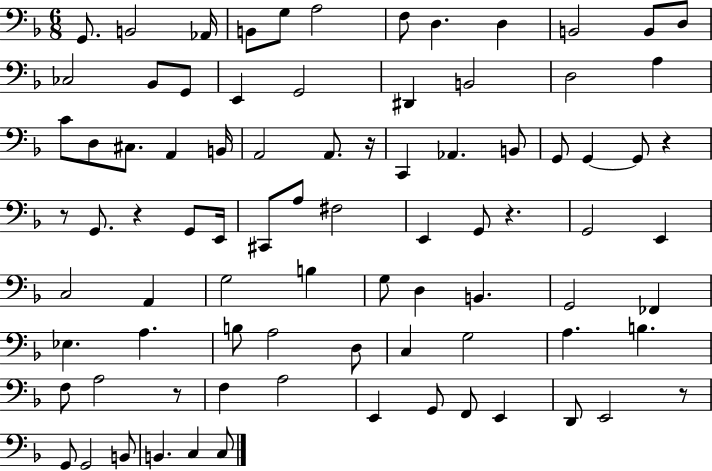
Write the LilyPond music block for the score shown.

{
  \clef bass
  \numericTimeSignature
  \time 6/8
  \key f \major
  g,8. b,2 aes,16 | b,8 g8 a2 | f8 d4. d4 | b,2 b,8 d8 | \break ces2 bes,8 g,8 | e,4 g,2 | dis,4 b,2 | d2 a4 | \break c'8 d8 cis8. a,4 b,16 | a,2 a,8. r16 | c,4 aes,4. b,8 | g,8 g,4~ g,8 r4 | \break r8 g,8. r4 g,8 e,16 | cis,8 a8 fis2 | e,4 g,8 r4. | g,2 e,4 | \break c2 a,4 | g2 b4 | g8 d4 b,4. | g,2 fes,4 | \break ees4. a4. | b8 a2 d8 | c4 g2 | a4. b4. | \break f8 a2 r8 | f4 a2 | e,4 g,8 f,8 e,4 | d,8 e,2 r8 | \break g,8 g,2 b,8 | b,4. c4 c8 | \bar "|."
}